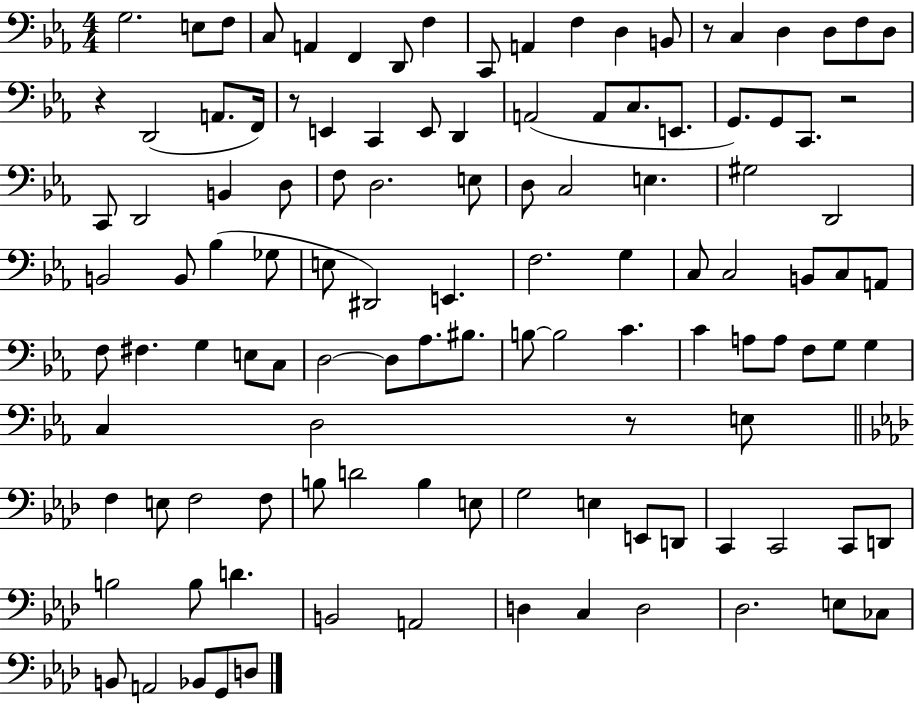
G3/h. E3/e F3/e C3/e A2/q F2/q D2/e F3/q C2/e A2/q F3/q D3/q B2/e R/e C3/q D3/q D3/e F3/e D3/e R/q D2/h A2/e. F2/s R/e E2/q C2/q E2/e D2/q A2/h A2/e C3/e. E2/e. G2/e. G2/e C2/e. R/h C2/e D2/h B2/q D3/e F3/e D3/h. E3/e D3/e C3/h E3/q. G#3/h D2/h B2/h B2/e Bb3/q Gb3/e E3/e D#2/h E2/q. F3/h. G3/q C3/e C3/h B2/e C3/e A2/e F3/e F#3/q. G3/q E3/e C3/e D3/h D3/e Ab3/e. B#3/e. B3/e B3/h C4/q. C4/q A3/e A3/e F3/e G3/e G3/q C3/q D3/h R/e E3/e F3/q E3/e F3/h F3/e B3/e D4/h B3/q E3/e G3/h E3/q E2/e D2/e C2/q C2/h C2/e D2/e B3/h B3/e D4/q. B2/h A2/h D3/q C3/q D3/h Db3/h. E3/e Cb3/e B2/e A2/h Bb2/e G2/e D3/e